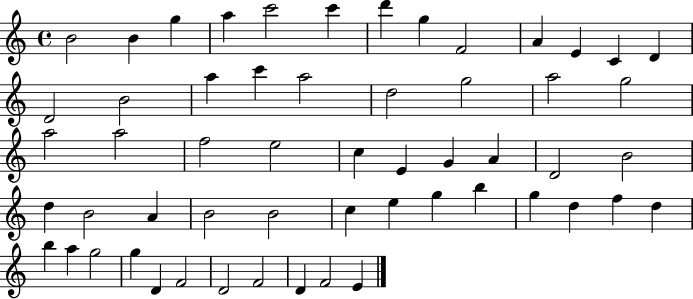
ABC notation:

X:1
T:
M:C
L:1/8
K:C
B4 B2 g2 | a2 c'4 c'2 | d'2 g2 F4 | A2 E2 C2 D2 |
D4 B4 | a2 c'2 a4 | d4 g4 | a4 g4 |
a4 a4 | f4 e4 | c2 E2 G2 A2 | D4 B4 |
d2 B4 A2 | B4 B4 | c2 e2 g2 b2 | g2 d2 f2 d2 |
b2 a2 g4 | g2 D2 F4 | D4 F4 | D2 F4 E2 |]